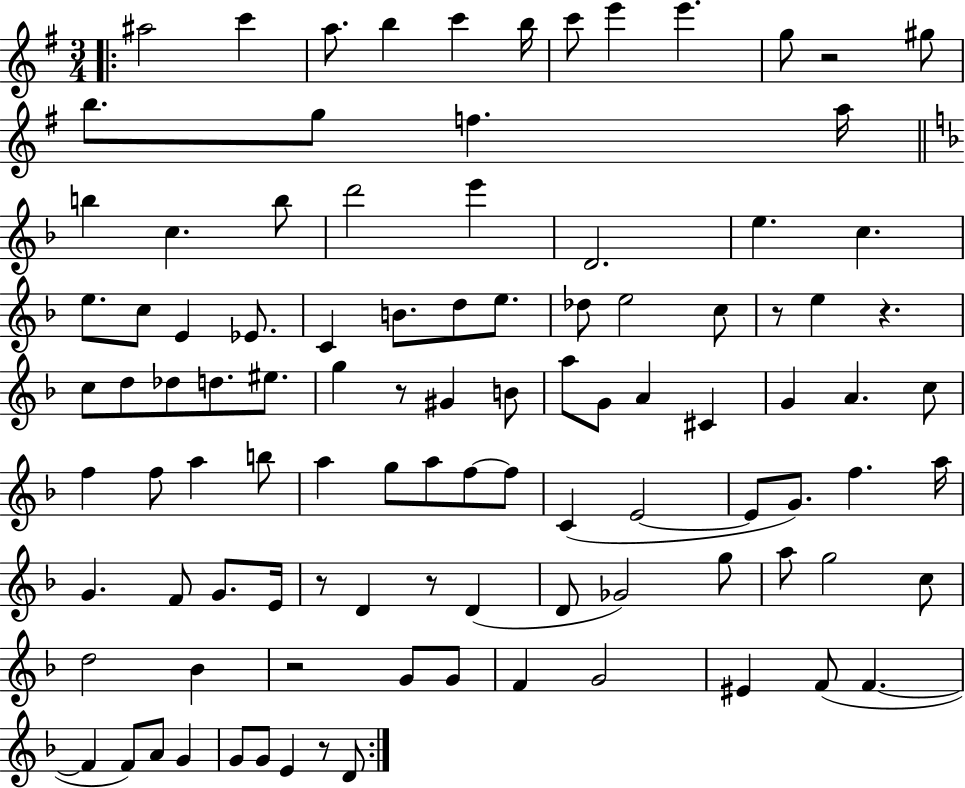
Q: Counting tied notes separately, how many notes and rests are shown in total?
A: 102